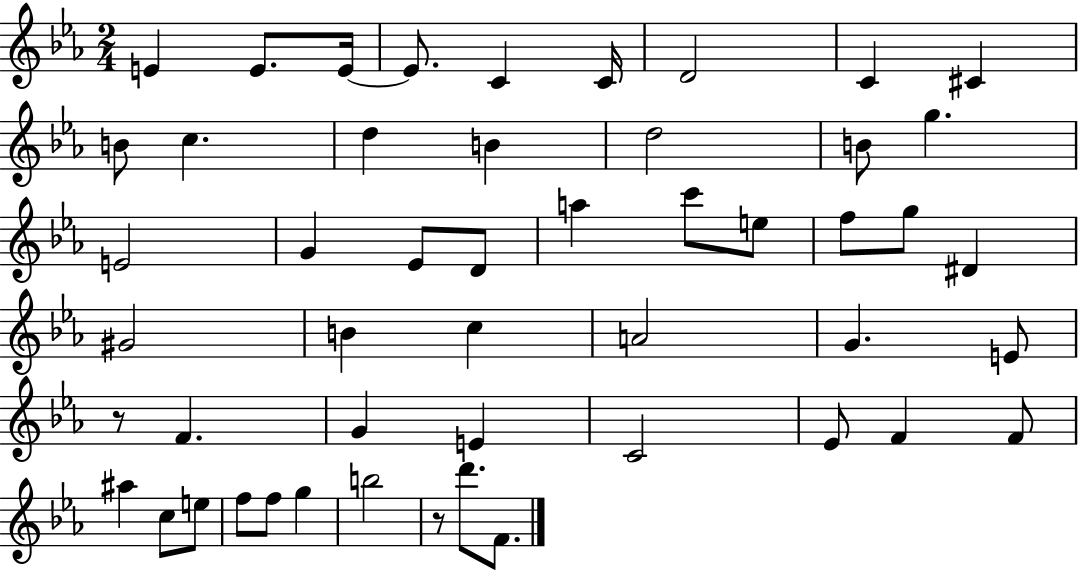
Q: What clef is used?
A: treble